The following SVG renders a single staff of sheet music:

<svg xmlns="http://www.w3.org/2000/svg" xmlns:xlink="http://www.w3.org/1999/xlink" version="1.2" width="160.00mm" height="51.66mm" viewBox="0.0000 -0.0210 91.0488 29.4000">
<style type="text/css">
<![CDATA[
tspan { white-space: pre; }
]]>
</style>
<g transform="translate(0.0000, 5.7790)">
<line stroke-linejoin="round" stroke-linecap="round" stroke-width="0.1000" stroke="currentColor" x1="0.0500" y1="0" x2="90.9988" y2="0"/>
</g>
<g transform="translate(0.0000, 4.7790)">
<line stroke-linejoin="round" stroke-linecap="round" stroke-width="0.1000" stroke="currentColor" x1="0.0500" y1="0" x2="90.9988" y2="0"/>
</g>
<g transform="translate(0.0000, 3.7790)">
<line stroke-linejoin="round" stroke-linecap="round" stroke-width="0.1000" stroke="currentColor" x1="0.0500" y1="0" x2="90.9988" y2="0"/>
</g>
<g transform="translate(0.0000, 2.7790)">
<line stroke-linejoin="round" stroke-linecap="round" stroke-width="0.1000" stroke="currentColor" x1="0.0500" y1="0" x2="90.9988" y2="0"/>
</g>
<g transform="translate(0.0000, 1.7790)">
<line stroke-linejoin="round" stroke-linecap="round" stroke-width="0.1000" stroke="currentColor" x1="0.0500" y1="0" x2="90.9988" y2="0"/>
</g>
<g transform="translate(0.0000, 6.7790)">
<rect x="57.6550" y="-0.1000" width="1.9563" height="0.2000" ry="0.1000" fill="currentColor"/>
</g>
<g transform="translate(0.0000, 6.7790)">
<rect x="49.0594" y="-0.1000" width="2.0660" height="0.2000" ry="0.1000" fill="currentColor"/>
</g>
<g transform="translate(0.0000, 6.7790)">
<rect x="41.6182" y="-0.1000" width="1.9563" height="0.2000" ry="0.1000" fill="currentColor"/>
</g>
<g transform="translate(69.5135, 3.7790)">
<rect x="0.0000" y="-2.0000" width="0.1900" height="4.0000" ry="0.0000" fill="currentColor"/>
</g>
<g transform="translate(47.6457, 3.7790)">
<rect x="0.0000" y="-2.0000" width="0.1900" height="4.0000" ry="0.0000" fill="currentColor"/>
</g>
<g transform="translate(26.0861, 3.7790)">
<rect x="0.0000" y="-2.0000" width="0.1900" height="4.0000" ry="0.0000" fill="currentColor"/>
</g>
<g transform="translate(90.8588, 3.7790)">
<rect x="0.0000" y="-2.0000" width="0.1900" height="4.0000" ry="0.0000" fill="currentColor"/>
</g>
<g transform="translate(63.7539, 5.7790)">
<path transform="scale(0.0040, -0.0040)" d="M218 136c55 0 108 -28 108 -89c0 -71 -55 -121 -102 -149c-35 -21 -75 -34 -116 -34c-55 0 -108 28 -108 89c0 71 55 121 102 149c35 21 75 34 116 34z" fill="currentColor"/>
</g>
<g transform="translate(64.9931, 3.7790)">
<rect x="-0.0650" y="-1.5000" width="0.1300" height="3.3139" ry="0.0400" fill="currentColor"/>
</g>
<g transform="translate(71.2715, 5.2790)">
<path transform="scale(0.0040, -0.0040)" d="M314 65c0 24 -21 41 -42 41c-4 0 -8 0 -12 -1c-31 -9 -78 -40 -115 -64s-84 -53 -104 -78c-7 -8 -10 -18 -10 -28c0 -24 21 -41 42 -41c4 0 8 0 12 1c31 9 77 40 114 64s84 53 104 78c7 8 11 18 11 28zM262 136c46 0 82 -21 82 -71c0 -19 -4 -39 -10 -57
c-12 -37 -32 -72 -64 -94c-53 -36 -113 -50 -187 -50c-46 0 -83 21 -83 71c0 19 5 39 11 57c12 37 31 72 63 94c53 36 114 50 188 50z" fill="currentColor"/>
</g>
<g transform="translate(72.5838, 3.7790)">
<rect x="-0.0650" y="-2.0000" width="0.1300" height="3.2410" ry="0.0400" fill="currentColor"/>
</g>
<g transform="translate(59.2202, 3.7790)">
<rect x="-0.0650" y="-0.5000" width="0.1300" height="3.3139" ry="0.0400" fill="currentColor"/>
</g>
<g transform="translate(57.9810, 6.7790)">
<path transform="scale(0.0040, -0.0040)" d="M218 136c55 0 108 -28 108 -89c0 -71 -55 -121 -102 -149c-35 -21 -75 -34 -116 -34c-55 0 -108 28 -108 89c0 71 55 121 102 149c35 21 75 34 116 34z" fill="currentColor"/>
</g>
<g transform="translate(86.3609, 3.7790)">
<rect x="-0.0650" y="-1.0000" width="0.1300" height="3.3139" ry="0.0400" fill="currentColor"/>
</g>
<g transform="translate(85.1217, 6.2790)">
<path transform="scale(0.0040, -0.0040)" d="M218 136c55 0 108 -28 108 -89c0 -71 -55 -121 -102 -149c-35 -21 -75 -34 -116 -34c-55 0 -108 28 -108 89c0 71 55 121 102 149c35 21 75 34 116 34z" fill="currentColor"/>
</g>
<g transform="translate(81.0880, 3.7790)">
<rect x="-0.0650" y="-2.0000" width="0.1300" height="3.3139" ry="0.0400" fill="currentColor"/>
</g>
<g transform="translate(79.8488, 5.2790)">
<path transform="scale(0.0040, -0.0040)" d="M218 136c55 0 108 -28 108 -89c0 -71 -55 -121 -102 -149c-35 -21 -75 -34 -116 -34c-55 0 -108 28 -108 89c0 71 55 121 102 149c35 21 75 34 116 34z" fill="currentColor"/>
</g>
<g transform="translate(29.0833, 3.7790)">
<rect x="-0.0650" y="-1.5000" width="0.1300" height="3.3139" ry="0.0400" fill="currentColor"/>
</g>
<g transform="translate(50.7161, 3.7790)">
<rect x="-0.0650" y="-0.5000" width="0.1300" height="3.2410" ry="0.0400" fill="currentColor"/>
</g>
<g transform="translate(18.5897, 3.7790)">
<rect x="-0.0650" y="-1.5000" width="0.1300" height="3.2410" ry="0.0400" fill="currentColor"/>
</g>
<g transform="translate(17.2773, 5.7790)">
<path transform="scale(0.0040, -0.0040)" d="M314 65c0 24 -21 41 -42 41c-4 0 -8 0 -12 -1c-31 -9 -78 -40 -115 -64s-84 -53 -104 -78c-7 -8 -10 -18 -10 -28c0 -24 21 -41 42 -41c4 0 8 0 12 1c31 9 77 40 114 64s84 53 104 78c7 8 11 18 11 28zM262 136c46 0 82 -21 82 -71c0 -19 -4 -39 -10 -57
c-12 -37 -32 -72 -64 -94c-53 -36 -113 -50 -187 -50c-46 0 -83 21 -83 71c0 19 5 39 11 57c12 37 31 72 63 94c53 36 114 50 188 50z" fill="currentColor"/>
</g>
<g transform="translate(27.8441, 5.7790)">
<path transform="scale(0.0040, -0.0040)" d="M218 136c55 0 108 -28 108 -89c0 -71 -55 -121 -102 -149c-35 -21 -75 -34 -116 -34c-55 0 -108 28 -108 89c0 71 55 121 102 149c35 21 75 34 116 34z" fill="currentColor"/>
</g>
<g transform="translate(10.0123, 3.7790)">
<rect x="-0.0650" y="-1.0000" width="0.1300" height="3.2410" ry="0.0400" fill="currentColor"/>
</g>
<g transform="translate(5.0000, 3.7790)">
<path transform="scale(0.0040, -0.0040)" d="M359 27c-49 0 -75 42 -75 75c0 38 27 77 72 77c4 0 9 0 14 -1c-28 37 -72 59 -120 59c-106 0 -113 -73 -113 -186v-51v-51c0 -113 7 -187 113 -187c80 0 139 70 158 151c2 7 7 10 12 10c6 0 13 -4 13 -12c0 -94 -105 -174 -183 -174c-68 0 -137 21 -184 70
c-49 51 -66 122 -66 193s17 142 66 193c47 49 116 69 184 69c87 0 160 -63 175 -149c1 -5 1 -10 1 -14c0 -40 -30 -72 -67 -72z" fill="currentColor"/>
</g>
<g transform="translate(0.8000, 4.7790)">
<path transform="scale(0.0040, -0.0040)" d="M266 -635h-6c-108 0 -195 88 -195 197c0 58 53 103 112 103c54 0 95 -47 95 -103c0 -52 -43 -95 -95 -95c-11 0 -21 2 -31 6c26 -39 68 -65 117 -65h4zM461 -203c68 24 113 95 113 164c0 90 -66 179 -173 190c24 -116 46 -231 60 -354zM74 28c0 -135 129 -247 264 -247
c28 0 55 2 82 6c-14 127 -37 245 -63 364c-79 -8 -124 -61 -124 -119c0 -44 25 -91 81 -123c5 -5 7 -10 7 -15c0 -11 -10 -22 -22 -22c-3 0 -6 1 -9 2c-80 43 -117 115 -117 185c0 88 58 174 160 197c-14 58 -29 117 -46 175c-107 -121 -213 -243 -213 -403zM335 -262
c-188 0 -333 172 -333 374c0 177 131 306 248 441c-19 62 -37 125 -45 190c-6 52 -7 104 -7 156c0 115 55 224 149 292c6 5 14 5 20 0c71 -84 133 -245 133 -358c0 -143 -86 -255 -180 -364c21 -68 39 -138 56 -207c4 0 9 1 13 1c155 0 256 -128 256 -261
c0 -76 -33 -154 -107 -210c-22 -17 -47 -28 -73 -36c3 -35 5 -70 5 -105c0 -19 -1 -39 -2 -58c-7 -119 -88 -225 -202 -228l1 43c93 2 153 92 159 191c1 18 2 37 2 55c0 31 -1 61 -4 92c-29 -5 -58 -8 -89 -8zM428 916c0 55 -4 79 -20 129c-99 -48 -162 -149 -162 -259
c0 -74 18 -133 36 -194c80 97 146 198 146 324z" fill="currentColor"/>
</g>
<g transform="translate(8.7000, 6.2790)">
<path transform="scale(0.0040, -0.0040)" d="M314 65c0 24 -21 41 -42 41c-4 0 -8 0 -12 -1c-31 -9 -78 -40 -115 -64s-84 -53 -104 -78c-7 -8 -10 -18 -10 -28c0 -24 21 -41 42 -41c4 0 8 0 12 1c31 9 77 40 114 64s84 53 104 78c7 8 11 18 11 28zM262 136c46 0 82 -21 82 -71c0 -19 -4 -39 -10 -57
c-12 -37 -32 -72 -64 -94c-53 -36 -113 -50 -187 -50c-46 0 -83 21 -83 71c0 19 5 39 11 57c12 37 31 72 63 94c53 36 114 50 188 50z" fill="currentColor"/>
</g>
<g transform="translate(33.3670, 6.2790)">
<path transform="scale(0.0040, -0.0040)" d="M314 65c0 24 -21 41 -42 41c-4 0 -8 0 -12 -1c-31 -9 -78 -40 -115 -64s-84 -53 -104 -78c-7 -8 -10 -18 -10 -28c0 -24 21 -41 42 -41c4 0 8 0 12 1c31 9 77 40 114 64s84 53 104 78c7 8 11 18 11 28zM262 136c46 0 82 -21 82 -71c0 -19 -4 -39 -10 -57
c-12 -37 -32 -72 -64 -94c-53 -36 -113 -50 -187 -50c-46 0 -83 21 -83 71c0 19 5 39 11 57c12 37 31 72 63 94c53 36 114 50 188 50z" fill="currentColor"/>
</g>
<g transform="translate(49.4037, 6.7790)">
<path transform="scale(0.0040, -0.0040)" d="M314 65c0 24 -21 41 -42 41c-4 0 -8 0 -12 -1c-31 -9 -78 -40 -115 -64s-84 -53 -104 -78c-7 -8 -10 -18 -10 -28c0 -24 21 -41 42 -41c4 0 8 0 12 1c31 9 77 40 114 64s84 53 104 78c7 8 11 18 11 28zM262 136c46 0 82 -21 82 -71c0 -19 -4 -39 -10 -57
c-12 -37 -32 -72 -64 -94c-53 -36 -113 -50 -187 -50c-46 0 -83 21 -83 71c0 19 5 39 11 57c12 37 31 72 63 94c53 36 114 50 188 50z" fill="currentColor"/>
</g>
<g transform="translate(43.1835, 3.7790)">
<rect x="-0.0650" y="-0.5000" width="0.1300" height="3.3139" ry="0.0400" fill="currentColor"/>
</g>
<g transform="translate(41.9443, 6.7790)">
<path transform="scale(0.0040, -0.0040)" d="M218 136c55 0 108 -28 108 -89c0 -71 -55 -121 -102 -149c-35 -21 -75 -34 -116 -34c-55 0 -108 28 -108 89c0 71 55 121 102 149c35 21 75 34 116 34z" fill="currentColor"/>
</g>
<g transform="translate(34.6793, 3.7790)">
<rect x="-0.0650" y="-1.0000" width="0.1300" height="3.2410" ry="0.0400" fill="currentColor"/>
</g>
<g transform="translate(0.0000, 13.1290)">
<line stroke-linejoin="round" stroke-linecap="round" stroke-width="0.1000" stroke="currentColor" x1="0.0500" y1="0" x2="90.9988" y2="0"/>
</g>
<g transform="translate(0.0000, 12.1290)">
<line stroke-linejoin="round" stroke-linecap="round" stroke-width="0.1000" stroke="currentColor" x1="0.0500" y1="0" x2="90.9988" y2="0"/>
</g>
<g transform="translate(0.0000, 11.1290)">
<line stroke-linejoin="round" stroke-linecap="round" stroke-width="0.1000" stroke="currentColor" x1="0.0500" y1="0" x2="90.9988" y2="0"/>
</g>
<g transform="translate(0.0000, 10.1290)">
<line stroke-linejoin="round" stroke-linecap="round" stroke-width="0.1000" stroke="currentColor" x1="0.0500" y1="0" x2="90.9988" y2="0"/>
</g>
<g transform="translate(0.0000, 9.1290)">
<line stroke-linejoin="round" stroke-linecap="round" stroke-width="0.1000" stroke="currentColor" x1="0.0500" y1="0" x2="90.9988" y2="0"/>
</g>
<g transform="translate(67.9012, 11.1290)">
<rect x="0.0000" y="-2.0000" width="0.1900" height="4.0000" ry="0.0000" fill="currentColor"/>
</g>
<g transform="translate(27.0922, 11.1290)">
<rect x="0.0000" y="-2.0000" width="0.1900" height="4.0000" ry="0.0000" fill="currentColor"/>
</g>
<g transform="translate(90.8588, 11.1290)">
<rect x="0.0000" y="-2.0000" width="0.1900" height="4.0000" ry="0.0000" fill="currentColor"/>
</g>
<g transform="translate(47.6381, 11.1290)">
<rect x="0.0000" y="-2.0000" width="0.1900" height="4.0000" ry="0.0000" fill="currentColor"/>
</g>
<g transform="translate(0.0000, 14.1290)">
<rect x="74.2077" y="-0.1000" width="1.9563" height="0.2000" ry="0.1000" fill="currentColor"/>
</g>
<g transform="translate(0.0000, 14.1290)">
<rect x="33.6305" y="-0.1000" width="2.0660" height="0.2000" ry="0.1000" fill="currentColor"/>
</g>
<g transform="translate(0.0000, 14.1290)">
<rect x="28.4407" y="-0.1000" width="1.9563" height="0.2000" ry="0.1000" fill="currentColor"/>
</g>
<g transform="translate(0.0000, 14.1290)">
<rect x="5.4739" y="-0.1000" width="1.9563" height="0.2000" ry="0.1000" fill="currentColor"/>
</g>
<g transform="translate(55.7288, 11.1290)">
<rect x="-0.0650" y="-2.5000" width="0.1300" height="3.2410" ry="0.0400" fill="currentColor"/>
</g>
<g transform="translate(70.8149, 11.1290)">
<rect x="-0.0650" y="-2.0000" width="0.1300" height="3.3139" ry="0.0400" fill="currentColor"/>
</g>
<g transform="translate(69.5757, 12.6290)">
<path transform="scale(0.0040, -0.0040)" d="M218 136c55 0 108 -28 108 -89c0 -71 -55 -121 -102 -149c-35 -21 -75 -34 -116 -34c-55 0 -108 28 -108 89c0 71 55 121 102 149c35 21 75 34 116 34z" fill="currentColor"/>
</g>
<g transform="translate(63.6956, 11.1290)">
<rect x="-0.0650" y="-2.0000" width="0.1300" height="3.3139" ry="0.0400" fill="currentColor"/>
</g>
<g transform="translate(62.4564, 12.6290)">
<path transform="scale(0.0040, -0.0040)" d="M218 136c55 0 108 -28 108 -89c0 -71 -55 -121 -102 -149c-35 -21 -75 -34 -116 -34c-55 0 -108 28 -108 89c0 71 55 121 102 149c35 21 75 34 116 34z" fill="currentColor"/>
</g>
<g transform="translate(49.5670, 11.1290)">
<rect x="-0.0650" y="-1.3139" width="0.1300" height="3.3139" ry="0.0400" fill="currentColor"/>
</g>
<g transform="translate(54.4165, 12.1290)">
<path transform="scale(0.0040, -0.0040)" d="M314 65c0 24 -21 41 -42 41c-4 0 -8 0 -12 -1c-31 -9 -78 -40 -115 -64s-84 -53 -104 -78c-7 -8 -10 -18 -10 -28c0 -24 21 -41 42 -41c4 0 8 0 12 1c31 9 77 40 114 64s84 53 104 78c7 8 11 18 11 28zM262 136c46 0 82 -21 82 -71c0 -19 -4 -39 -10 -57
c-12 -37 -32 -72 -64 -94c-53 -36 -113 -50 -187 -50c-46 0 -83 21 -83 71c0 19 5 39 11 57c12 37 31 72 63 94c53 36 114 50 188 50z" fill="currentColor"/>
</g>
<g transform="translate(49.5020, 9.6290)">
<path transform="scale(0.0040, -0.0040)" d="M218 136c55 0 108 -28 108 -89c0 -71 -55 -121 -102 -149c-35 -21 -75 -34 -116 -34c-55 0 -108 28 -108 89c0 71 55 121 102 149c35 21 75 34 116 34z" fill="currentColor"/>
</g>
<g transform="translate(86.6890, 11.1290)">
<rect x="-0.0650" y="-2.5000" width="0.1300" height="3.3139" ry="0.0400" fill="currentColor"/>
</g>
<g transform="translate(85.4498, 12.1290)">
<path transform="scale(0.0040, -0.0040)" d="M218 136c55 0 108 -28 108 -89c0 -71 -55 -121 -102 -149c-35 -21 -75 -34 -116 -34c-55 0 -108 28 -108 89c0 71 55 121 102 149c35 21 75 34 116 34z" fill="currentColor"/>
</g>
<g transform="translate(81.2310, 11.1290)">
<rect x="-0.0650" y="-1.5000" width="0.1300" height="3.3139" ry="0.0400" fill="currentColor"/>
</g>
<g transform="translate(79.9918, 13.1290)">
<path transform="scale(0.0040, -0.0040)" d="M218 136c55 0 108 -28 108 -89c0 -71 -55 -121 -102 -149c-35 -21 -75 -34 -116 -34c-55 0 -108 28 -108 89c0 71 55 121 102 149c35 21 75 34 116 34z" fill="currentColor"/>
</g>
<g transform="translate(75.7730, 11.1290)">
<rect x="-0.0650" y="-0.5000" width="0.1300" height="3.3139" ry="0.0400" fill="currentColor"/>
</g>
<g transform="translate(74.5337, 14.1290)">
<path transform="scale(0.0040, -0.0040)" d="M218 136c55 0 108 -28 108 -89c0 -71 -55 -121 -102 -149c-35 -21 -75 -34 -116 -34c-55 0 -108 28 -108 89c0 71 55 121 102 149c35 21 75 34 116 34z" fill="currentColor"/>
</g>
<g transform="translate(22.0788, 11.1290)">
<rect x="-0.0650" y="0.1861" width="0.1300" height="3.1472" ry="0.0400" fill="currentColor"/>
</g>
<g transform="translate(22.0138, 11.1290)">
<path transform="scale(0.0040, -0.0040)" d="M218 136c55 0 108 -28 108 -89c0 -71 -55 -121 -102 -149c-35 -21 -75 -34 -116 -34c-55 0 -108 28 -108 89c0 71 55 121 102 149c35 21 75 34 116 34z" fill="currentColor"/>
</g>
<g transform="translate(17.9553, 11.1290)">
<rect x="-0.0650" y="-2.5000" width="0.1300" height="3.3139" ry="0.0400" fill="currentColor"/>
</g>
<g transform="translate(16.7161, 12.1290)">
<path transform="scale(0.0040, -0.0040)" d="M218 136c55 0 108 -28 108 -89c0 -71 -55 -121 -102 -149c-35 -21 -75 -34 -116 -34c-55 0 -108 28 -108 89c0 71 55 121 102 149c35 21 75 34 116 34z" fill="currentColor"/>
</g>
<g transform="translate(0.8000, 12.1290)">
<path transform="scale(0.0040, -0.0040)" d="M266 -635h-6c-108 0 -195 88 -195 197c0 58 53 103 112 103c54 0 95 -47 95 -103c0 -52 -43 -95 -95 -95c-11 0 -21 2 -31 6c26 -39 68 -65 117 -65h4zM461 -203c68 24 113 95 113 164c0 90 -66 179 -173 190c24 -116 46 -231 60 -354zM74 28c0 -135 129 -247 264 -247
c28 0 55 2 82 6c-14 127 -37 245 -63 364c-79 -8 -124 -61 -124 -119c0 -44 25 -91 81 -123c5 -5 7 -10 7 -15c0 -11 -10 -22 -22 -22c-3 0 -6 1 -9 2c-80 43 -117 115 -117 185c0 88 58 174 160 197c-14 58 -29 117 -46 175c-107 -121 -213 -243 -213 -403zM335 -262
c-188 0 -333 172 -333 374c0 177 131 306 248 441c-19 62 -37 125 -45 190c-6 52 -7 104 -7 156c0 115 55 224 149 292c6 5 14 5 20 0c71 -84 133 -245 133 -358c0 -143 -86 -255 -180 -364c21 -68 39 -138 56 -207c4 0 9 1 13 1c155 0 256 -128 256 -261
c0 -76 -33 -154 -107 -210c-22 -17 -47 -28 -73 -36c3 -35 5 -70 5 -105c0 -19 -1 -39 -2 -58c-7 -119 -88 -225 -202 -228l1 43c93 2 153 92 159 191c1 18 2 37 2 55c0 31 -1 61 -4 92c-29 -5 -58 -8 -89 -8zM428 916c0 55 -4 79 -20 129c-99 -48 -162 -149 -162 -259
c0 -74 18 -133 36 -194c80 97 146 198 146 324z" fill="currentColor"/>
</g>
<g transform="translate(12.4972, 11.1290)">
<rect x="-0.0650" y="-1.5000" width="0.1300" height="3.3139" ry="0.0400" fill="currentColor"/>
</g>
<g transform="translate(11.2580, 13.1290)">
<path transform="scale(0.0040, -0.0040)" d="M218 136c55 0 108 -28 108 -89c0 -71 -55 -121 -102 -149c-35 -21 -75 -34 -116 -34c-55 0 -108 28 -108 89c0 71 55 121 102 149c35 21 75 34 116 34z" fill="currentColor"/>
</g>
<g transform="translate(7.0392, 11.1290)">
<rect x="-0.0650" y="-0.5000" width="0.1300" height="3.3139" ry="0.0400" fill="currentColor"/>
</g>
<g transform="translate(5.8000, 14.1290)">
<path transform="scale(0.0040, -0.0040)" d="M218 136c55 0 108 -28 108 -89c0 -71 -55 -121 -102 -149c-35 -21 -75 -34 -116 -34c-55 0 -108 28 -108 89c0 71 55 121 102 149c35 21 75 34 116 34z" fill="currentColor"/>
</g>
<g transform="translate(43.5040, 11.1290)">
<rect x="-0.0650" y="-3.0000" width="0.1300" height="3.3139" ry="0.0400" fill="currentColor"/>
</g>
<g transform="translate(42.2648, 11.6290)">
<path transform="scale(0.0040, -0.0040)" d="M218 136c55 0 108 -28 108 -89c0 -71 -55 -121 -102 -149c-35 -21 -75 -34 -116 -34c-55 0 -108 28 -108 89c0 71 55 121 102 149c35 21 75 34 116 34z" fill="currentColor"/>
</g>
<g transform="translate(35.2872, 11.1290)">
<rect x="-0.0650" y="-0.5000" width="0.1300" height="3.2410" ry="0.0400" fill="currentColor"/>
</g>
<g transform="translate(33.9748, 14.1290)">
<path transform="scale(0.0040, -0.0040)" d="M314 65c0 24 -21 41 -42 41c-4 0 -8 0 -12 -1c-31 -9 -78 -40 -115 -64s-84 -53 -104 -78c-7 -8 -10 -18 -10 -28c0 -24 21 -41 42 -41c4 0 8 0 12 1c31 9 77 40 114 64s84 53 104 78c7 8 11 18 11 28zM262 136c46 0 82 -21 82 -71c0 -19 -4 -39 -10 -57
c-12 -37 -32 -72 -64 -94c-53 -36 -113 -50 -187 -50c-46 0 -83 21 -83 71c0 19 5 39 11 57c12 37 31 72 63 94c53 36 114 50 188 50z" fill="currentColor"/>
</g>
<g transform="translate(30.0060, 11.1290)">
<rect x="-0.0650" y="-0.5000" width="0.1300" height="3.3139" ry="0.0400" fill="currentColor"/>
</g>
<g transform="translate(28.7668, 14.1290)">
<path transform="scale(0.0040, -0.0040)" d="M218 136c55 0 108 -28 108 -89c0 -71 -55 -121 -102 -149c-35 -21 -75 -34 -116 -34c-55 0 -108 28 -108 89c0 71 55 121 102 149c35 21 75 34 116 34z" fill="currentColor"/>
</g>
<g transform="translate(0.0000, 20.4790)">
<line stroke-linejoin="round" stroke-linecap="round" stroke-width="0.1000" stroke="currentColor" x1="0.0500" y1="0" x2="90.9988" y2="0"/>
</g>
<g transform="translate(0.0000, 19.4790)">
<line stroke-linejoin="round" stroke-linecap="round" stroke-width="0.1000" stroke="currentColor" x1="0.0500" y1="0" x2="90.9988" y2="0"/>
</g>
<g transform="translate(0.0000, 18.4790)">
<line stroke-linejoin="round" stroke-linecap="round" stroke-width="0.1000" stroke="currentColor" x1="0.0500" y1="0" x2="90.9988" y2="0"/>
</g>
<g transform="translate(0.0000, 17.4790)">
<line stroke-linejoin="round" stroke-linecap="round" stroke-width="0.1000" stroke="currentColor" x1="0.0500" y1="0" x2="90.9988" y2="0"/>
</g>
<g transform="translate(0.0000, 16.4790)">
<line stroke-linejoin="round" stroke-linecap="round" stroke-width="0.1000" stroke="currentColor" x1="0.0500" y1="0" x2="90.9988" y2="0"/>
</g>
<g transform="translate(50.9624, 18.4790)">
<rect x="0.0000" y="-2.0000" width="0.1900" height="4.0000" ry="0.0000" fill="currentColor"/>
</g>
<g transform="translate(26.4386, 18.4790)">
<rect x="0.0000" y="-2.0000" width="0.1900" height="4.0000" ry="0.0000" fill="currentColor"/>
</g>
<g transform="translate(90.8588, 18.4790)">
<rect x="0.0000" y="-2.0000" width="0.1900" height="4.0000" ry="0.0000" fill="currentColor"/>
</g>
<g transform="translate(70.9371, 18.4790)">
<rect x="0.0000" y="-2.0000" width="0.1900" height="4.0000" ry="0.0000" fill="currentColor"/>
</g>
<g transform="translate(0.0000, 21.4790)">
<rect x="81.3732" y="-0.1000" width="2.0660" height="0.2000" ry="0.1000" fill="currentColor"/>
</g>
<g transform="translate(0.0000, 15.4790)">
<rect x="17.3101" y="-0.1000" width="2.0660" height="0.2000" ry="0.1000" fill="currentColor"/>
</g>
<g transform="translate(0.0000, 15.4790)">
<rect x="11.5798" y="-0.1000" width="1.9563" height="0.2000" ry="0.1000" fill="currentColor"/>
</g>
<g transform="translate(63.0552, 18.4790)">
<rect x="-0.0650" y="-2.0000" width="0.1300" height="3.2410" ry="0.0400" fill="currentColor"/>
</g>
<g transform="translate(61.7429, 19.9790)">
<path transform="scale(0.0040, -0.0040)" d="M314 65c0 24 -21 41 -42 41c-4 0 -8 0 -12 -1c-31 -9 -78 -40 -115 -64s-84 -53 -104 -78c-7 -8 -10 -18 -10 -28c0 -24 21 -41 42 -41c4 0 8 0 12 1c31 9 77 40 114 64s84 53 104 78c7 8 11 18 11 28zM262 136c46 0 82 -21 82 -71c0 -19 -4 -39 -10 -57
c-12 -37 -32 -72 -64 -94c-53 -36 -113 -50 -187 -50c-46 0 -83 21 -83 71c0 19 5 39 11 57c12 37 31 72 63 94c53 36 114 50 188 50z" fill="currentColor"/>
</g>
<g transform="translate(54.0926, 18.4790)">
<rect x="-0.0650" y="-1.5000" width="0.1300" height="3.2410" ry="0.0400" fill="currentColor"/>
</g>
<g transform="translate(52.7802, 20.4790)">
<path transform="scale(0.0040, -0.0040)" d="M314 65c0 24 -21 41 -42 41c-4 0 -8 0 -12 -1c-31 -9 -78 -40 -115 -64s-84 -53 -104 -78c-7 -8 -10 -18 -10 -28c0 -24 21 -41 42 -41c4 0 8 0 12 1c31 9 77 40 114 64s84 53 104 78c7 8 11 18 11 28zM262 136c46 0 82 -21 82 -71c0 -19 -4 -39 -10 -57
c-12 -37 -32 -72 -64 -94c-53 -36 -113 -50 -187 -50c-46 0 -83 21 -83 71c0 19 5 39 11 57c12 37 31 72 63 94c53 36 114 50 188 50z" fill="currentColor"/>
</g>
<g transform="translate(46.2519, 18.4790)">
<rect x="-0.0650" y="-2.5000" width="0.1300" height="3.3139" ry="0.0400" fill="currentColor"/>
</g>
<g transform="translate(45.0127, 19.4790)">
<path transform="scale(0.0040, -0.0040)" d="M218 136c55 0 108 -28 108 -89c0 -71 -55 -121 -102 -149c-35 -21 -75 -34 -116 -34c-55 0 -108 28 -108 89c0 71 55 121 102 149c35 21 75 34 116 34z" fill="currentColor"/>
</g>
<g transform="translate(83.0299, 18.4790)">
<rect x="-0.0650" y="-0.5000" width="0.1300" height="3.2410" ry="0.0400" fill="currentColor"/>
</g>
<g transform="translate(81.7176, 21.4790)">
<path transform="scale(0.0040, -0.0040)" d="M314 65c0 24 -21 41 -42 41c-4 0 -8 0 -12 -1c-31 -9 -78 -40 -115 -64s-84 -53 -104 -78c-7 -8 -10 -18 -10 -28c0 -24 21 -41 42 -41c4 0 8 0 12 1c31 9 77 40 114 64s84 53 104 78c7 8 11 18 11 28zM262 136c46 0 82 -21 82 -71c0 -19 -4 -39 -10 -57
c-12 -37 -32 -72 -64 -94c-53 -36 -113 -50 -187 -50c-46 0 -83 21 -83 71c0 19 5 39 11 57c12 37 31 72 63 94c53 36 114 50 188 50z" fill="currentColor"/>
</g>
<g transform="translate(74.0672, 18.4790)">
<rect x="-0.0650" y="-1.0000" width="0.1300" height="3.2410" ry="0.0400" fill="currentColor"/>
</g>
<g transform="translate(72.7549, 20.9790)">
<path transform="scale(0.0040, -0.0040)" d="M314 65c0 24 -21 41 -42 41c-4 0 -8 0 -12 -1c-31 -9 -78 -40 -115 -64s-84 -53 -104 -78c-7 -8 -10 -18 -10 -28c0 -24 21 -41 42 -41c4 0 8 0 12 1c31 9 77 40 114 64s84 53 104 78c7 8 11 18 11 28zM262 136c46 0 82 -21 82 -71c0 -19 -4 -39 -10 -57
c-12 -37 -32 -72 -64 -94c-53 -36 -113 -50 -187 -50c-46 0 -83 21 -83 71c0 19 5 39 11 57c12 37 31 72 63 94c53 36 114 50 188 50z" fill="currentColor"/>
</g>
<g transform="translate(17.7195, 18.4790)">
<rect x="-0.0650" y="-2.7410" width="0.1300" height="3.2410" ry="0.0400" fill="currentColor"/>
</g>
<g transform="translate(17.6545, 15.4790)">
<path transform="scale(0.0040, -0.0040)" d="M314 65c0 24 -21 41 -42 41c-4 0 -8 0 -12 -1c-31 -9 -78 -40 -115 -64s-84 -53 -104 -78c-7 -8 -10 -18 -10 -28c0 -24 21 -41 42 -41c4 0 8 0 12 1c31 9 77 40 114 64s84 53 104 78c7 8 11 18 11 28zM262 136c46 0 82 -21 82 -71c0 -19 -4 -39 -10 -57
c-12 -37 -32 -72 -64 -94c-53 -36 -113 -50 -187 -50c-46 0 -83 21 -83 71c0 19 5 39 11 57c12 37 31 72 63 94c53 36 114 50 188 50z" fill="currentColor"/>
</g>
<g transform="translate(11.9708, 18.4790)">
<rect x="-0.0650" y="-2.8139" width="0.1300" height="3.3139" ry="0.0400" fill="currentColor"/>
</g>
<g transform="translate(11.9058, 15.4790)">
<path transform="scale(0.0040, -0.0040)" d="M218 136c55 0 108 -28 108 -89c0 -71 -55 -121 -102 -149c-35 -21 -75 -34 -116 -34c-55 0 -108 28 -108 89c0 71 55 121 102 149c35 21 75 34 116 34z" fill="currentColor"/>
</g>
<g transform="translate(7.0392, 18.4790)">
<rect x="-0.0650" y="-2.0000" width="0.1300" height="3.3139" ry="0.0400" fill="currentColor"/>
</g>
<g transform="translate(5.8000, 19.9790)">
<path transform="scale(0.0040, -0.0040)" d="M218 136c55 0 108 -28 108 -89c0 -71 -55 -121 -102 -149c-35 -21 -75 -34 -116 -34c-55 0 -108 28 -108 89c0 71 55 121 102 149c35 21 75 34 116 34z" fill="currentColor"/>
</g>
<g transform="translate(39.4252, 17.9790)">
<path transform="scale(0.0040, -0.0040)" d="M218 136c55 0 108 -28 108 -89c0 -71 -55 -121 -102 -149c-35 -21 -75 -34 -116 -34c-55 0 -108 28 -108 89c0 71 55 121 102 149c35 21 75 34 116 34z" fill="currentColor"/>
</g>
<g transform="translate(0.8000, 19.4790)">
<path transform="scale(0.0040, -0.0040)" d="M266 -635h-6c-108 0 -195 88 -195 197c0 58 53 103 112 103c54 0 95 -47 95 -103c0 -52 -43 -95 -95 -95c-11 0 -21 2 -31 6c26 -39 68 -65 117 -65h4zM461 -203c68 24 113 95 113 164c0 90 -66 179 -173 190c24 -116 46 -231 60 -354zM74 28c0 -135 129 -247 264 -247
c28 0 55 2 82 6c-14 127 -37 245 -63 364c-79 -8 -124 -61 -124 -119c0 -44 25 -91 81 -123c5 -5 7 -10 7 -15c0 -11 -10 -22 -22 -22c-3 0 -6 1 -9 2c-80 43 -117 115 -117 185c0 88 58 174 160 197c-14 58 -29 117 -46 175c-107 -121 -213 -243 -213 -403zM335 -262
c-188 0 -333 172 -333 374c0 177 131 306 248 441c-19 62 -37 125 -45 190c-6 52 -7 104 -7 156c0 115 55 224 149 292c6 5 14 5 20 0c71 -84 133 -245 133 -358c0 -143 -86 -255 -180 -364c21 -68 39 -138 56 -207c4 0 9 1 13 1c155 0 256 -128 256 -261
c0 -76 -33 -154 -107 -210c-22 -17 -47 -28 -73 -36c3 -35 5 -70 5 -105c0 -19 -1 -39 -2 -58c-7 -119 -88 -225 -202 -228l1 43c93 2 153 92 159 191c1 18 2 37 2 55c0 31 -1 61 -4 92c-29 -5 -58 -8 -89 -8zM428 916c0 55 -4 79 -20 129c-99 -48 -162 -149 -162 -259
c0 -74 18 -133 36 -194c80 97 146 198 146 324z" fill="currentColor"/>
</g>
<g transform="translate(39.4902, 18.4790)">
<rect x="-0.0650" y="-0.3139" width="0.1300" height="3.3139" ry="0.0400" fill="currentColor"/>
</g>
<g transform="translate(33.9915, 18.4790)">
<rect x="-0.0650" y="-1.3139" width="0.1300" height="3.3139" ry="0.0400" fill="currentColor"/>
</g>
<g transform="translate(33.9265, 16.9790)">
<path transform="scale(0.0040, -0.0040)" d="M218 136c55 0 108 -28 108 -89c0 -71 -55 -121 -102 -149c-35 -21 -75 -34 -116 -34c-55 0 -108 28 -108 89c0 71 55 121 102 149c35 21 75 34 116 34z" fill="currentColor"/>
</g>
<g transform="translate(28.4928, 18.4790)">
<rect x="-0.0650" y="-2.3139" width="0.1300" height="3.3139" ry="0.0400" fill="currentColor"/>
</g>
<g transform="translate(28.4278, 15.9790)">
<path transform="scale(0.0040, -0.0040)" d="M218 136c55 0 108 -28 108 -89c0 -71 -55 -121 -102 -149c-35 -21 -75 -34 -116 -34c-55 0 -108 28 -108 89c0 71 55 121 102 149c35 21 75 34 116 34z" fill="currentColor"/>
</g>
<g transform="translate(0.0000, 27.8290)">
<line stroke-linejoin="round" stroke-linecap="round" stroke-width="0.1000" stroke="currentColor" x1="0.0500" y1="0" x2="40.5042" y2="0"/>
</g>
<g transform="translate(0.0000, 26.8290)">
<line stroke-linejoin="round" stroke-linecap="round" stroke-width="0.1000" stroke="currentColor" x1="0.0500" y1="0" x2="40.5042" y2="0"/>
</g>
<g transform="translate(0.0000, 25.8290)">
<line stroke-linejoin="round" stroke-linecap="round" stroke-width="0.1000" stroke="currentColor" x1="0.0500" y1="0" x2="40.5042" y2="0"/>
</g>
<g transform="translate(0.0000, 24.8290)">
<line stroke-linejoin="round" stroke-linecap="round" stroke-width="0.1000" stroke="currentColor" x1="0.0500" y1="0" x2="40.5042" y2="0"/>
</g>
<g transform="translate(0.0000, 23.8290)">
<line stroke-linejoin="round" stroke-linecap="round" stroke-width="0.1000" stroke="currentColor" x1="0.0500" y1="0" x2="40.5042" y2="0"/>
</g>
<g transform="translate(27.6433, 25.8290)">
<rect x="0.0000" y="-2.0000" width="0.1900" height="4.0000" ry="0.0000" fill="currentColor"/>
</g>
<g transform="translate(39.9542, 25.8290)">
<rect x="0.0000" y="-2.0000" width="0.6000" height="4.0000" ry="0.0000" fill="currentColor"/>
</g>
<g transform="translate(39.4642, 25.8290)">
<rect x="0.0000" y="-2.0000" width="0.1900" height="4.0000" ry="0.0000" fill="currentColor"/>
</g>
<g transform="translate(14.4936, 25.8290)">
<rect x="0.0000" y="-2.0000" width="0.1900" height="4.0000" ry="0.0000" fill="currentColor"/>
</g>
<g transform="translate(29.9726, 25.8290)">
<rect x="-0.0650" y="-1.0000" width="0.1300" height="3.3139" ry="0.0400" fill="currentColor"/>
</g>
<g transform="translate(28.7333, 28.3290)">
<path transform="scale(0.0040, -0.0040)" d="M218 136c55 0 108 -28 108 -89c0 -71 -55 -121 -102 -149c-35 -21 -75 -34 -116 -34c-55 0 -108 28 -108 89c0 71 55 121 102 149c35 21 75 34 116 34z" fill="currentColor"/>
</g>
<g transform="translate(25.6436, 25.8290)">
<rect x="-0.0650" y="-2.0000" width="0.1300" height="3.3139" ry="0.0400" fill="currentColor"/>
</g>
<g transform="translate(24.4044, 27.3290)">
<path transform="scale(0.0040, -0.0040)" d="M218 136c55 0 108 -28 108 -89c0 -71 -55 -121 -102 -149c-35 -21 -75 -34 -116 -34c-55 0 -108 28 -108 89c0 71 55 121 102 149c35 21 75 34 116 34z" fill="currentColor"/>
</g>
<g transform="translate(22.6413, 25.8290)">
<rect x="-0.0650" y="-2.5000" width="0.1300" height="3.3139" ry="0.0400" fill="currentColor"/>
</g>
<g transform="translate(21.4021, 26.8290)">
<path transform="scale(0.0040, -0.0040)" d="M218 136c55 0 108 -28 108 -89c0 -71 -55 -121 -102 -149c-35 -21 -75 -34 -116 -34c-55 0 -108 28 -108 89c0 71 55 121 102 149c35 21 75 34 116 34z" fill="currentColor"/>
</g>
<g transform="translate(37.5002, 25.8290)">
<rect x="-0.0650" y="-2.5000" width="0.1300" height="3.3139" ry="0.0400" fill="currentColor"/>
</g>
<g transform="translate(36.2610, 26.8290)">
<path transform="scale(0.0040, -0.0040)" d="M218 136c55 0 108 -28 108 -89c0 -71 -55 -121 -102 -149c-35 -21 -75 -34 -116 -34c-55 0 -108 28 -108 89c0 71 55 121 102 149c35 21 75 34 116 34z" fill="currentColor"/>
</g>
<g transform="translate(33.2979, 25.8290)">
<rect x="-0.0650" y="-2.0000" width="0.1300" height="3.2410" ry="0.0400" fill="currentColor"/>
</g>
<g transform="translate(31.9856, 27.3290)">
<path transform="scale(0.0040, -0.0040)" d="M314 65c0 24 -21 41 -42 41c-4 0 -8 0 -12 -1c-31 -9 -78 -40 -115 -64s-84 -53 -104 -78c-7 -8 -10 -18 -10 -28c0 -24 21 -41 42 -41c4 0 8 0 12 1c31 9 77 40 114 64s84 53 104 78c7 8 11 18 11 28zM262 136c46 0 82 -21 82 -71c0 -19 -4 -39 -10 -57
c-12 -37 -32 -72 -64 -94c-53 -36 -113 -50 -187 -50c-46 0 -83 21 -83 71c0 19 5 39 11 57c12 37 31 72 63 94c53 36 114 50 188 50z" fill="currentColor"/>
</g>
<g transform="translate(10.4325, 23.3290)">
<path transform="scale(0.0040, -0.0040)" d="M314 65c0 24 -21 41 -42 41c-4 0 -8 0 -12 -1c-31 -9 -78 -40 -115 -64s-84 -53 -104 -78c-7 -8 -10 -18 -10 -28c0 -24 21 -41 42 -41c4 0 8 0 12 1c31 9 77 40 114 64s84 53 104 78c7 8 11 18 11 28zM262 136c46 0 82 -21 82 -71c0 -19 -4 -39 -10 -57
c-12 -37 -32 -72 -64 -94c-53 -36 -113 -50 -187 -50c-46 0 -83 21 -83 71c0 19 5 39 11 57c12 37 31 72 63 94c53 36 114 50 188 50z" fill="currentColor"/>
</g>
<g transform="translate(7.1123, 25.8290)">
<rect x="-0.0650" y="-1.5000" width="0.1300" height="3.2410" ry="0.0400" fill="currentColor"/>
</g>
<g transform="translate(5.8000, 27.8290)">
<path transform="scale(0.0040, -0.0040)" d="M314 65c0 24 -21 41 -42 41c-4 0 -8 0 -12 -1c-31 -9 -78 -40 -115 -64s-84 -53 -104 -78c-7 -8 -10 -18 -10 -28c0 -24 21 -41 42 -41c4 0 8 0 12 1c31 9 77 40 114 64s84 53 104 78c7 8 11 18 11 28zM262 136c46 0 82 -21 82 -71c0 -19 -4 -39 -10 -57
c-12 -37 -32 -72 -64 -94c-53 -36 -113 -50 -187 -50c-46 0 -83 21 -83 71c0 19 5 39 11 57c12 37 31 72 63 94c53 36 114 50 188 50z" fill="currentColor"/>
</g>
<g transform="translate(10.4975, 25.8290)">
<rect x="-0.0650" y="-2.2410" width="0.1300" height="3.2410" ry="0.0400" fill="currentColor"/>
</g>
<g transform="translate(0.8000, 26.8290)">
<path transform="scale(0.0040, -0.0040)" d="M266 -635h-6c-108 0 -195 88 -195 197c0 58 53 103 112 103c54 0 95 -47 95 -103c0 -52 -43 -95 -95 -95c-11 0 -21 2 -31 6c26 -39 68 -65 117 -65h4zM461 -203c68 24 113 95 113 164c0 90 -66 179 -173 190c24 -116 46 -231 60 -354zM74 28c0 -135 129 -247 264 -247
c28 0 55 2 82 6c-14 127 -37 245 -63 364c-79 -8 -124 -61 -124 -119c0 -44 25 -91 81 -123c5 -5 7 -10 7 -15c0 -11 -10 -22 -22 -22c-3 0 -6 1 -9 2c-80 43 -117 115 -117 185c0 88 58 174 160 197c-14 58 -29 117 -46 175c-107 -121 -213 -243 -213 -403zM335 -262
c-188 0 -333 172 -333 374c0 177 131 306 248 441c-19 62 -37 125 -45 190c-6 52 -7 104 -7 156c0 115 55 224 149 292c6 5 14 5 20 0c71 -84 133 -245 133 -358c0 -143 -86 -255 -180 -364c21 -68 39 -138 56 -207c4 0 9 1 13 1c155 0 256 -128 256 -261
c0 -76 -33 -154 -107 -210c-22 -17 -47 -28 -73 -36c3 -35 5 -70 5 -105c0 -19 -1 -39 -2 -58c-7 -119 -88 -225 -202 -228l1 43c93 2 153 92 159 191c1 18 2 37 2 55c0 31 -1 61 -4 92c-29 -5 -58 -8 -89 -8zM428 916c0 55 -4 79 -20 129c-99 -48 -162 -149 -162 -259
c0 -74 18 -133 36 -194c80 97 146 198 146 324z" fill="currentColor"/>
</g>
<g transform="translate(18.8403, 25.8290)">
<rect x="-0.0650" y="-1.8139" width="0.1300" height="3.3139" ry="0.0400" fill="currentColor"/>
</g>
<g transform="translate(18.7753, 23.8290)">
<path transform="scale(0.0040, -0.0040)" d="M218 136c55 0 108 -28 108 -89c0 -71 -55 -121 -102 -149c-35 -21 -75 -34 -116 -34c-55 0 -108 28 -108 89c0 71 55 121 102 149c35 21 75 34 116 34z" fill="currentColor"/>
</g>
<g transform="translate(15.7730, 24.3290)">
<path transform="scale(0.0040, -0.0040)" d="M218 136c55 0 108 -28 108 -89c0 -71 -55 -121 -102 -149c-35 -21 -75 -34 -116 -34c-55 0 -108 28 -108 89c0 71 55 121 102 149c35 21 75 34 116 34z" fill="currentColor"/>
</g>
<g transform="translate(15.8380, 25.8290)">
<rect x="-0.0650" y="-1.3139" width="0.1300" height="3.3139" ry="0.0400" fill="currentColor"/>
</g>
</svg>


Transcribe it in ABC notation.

X:1
T:
M:C
L:1/8
K:C
D4 E4 | E2 D4 C2 | C4 C2 E2 | F4 F2 D2 |
C2 E2 G2 B2 | C2 C4 A2 | e2 G4 F2 | F2 C2 E2 G2 |
F2 a2 a4 | g2 e2 c2 G2 | E4 F4 | D4 C4 |
E4 g4 | e2 f2 G2 F2 | D2 F4 G2 |]